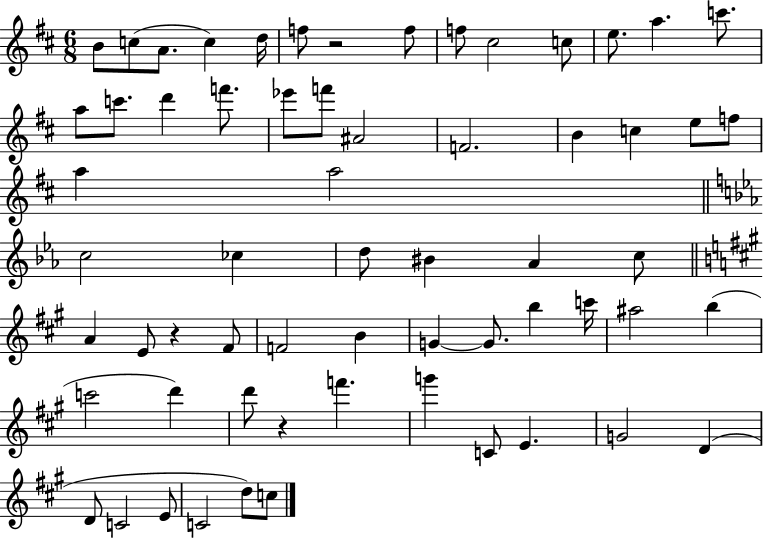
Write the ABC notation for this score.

X:1
T:
M:6/8
L:1/8
K:D
B (=c A3/2 =c2) d/2 | =f z4 =f | =f c4 =c | e3/2 a3 =c'3/2 |
a =c'3/2 d'2 =f'3/2 | _e' =f' ^A4 | =F6 | B2 =c2 e =f |
a2 a4 ||
K:Eb
c4 _c2 | d ^B2 A2 c ||
K:A
A2 E z2 F | =F4 B2 | =G2- =G3/2 b2 =c'/2 | ^a4 (b2 |
=c'4 d'2) | d' z2 =f'3 | =g'2 =C E3 | =G4 (D2 |
D =C4 E | =C4 d) =c |]